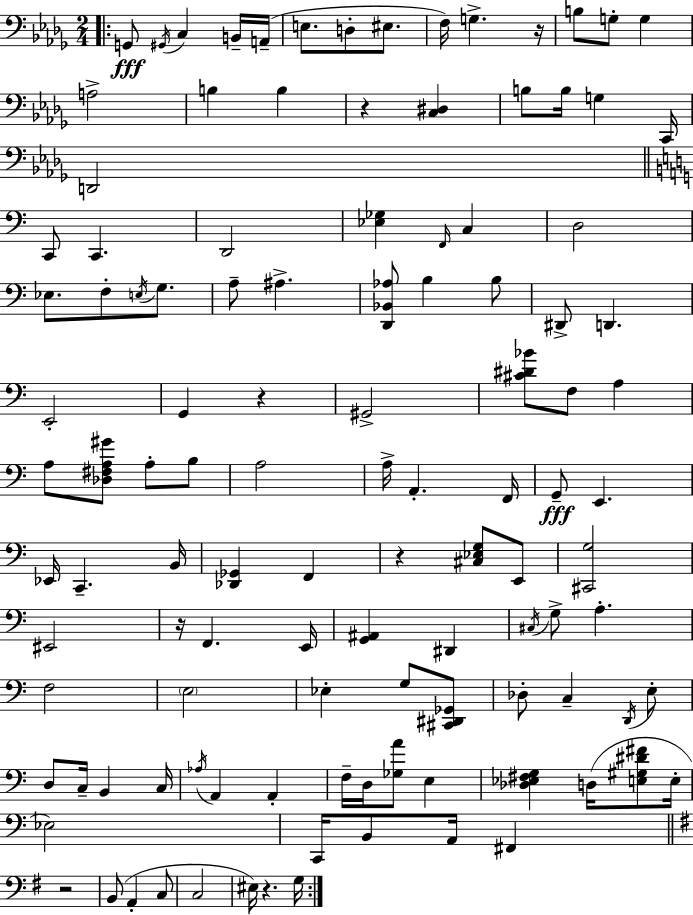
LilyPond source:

{
  \clef bass
  \numericTimeSignature
  \time 2/4
  \key bes \minor
  \repeat volta 2 { \bar ".|:" g,8\fff \acciaccatura { gis,16 } c4 b,16-- a,16--( | e8. d8-. eis8. | f16) g4.-> r16 | b8 g8-. g4 | \break a2-> | b4 b4 | r4 <c dis>4 | b8 b16 g4 c,16 | \break d,2 | \bar "||" \break \key a \minor c,8 c,4. | d,2 | <ees ges>4 \grace { f,16 } c4 | d2 | \break ees8. f8-. \acciaccatura { e16 } g8. | a8-- ais4.-> | <d, bes, aes>8 b4 b8 | dis,8-> d,4. | \break e,2-. | g,4 r4 | gis,2-> | <cis' dis' bes'>8 f8 a4 | \break a8 <des fis a gis'>8 a8-. b8 | a2 | a16-> a,4.-. f,16 | g,8--\fff e,4. | \break ees,16 c,4.-- b,16 | <des, ges,>4 f,4 | r4 <cis ees g>8 e,8 | <cis, g>2 | \break eis,2 | r16 f,4. e,16 | <g, ais,>4 dis,4 | \acciaccatura { cis16 } g8-> a4.-. | \break f2 | \parenthesize e2 | ees4-. g8 <cis, dis, ges,>8 | des8-. c4-- \acciaccatura { d,16 } e8-. | \break d8 c16-- b,4 c16 | \acciaccatura { aes16 } a,4 a,4-. | f16-- d16 <ges a'>8 e4 | <des ees fis g>4 d16( <e gis dis' fis'>8 e16-. | \break ees2) | c,16 b,8 a,16 fis,4 | \bar "||" \break \key g \major r2 | b,8( a,4-. c8 | c2 | eis16) r4. g16 | \break }
}